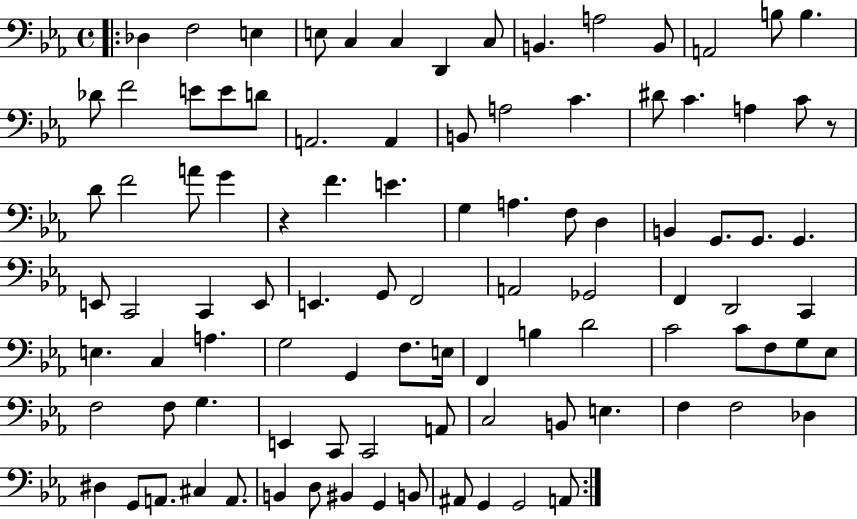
{
  \clef bass
  \time 4/4
  \defaultTimeSignature
  \key ees \major
  \repeat volta 2 { \bar ".|:" des4 f2 e4 | e8 c4 c4 d,4 c8 | b,4. a2 b,8 | a,2 b8 b4. | \break des'8 f'2 e'8 e'8 d'8 | a,2. a,4 | b,8 a2 c'4. | dis'8 c'4. a4 c'8 r8 | \break d'8 f'2 a'8 g'4 | r4 f'4. e'4. | g4 a4. f8 d4 | b,4 g,8. g,8. g,4. | \break e,8 c,2 c,4 e,8 | e,4. g,8 f,2 | a,2 ges,2 | f,4 d,2 c,4 | \break e4. c4 a4. | g2 g,4 f8. e16 | f,4 b4 d'2 | c'2 c'8 f8 g8 ees8 | \break f2 f8 g4. | e,4 c,8 c,2 a,8 | c2 b,8 e4. | f4 f2 des4 | \break dis4 g,8 a,8. cis4 a,8. | b,4 d8 bis,4 g,4 b,8 | ais,8 g,4 g,2 a,8 | }
}